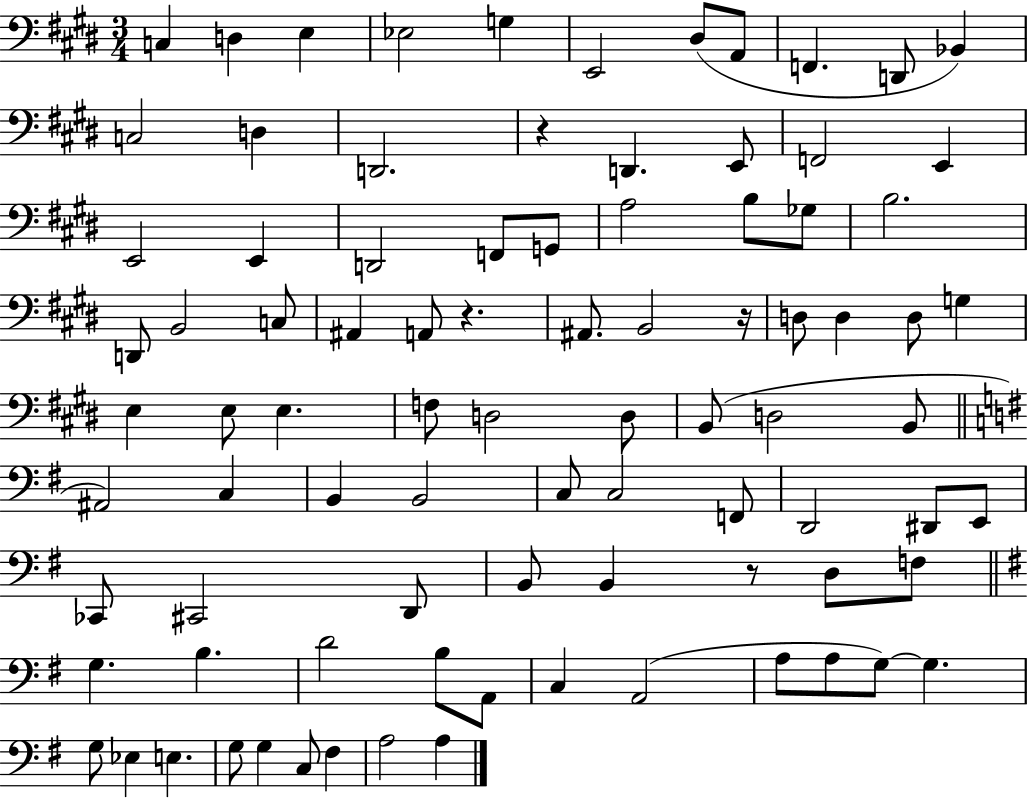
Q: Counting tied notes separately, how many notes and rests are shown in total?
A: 88